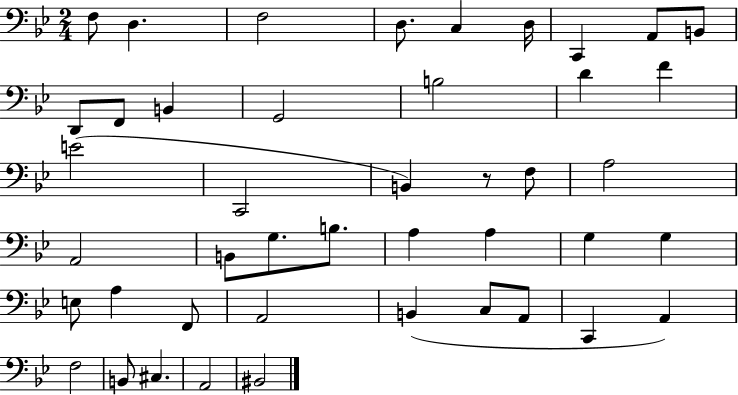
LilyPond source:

{
  \clef bass
  \numericTimeSignature
  \time 2/4
  \key bes \major
  f8 d4. | f2 | d8. c4 d16 | c,4 a,8 b,8 | \break d,8 f,8 b,4 | g,2 | b2 | d'4 f'4 | \break e'2( | c,2 | b,4) r8 f8 | a2 | \break a,2 | b,8 g8. b8. | a4 a4 | g4 g4 | \break e8 a4 f,8 | a,2 | b,4( c8 a,8 | c,4 a,4) | \break f2 | b,8 cis4. | a,2 | bis,2 | \break \bar "|."
}